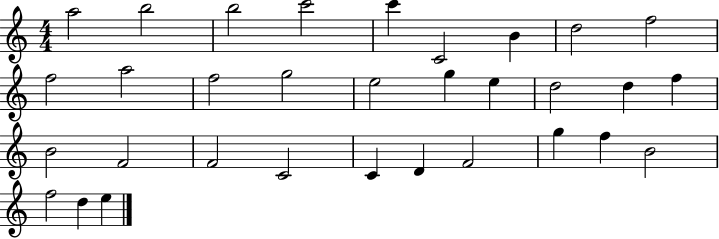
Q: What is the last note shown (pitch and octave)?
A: E5